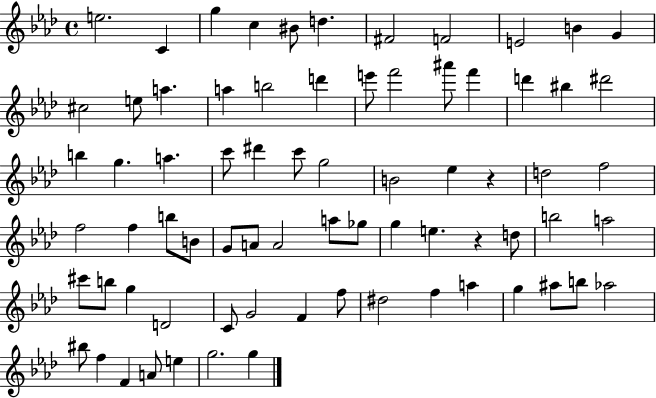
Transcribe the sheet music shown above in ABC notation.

X:1
T:
M:C
L:1/8
K:Ab
=e6 C2 | g2 c2 ^B =d3 | ^F4 =F4 | =E4 =B2 G2 |
^c4 =e =a3 | =a2 =b4 =d'2 | =e' f'4 ^a' f'2 | =d'2 ^b2 ^d'4 |
=b2 g3 =a3 | c' ^d'2 c' g4 | =B4 e2 z2 | =d4 f4 |
f4 f2 =b =B | G =A =A4 =a _g | g2 =e3 z2 =d | =b4 =a4 |
^c' =b g2 =D4 | C G4 F2 f | ^d4 f2 =a2 | g2 ^a =b _a4 |
^b f2 F2 =A =e2 | g6 g2 |]